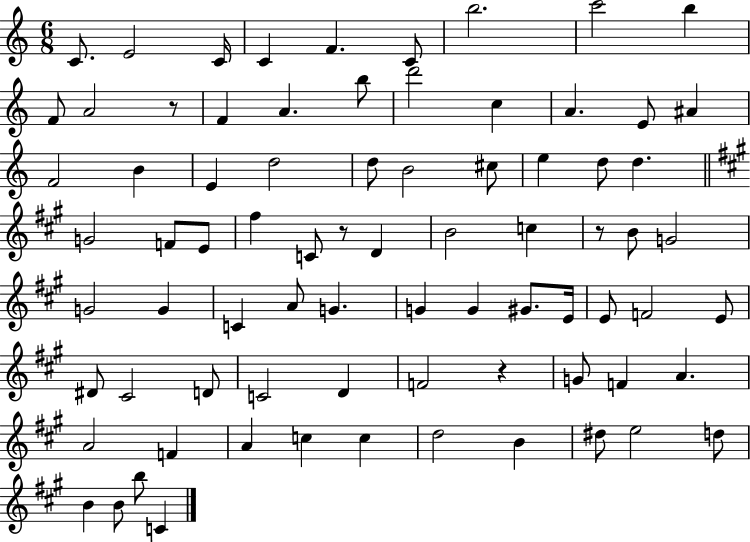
C4/e. E4/h C4/s C4/q F4/q. C4/e B5/h. C6/h B5/q F4/e A4/h R/e F4/q A4/q. B5/e D6/h C5/q A4/q. E4/e A#4/q F4/h B4/q E4/q D5/h D5/e B4/h C#5/e E5/q D5/e D5/q. G4/h F4/e E4/e F#5/q C4/e R/e D4/q B4/h C5/q R/e B4/e G4/h G4/h G4/q C4/q A4/e G4/q. G4/q G4/q G#4/e. E4/s E4/e F4/h E4/e D#4/e C#4/h D4/e C4/h D4/q F4/h R/q G4/e F4/q A4/q. A4/h F4/q A4/q C5/q C5/q D5/h B4/q D#5/e E5/h D5/e B4/q B4/e B5/e C4/q